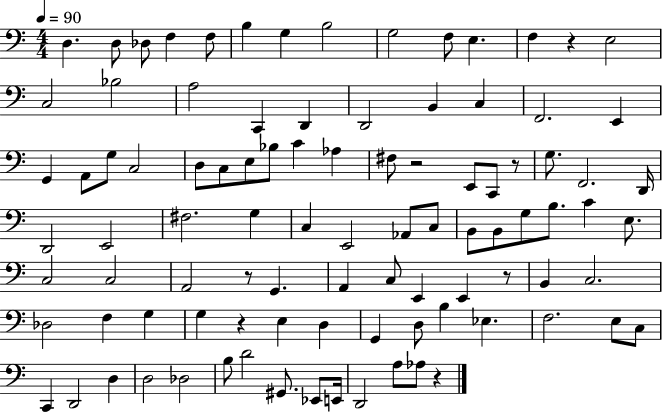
D3/q. D3/e Db3/e F3/q F3/e B3/q G3/q B3/h G3/h F3/e E3/q. F3/q R/q E3/h C3/h Bb3/h A3/h C2/q D2/q D2/h B2/q C3/q F2/h. E2/q G2/q A2/e G3/e C3/h D3/e C3/e E3/e Bb3/e C4/q Ab3/q F#3/e R/h E2/e C2/e R/e G3/e. F2/h. D2/s D2/h E2/h F#3/h. G3/q C3/q E2/h Ab2/e C3/e B2/e B2/e G3/e B3/e. C4/q E3/e. C3/h C3/h A2/h R/e G2/q. A2/q C3/e E2/q E2/q R/e B2/q C3/h. Db3/h F3/q G3/q G3/q R/q E3/q D3/q G2/q D3/e B3/q Eb3/q. F3/h. E3/e C3/e C2/q D2/h D3/q D3/h Db3/h B3/e D4/h G#2/e. Eb2/e E2/s D2/h A3/e Ab3/e R/q